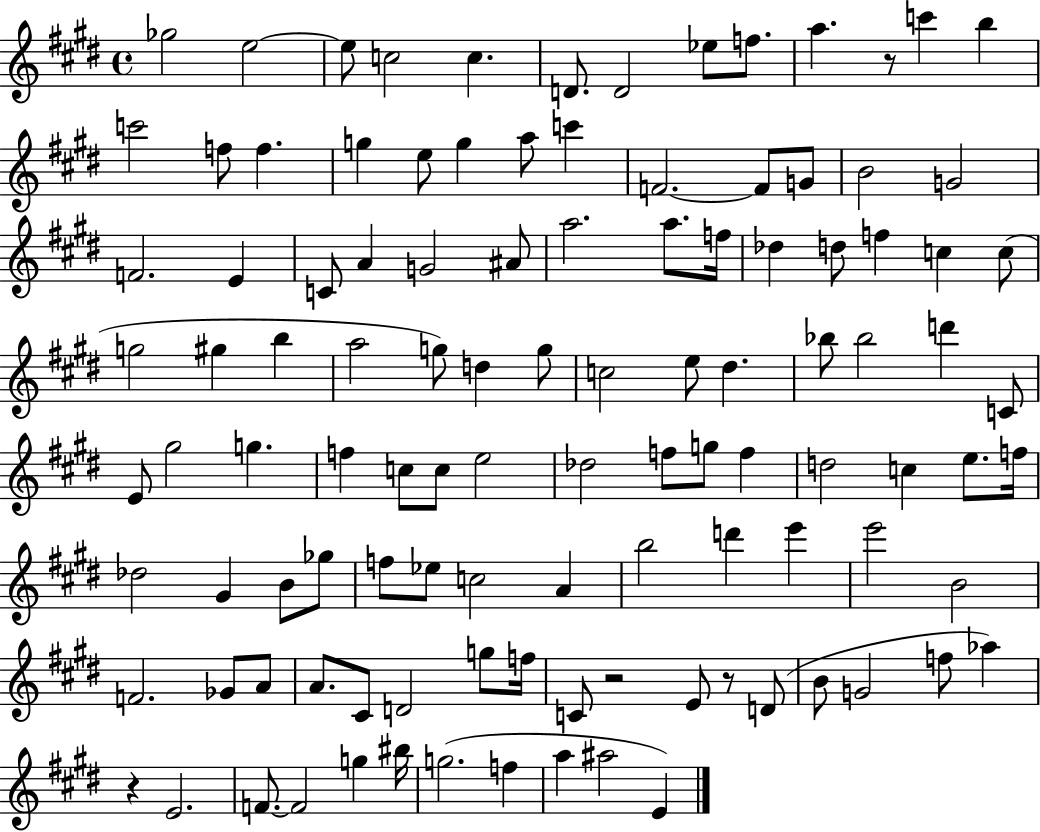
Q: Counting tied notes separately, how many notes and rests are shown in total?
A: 110